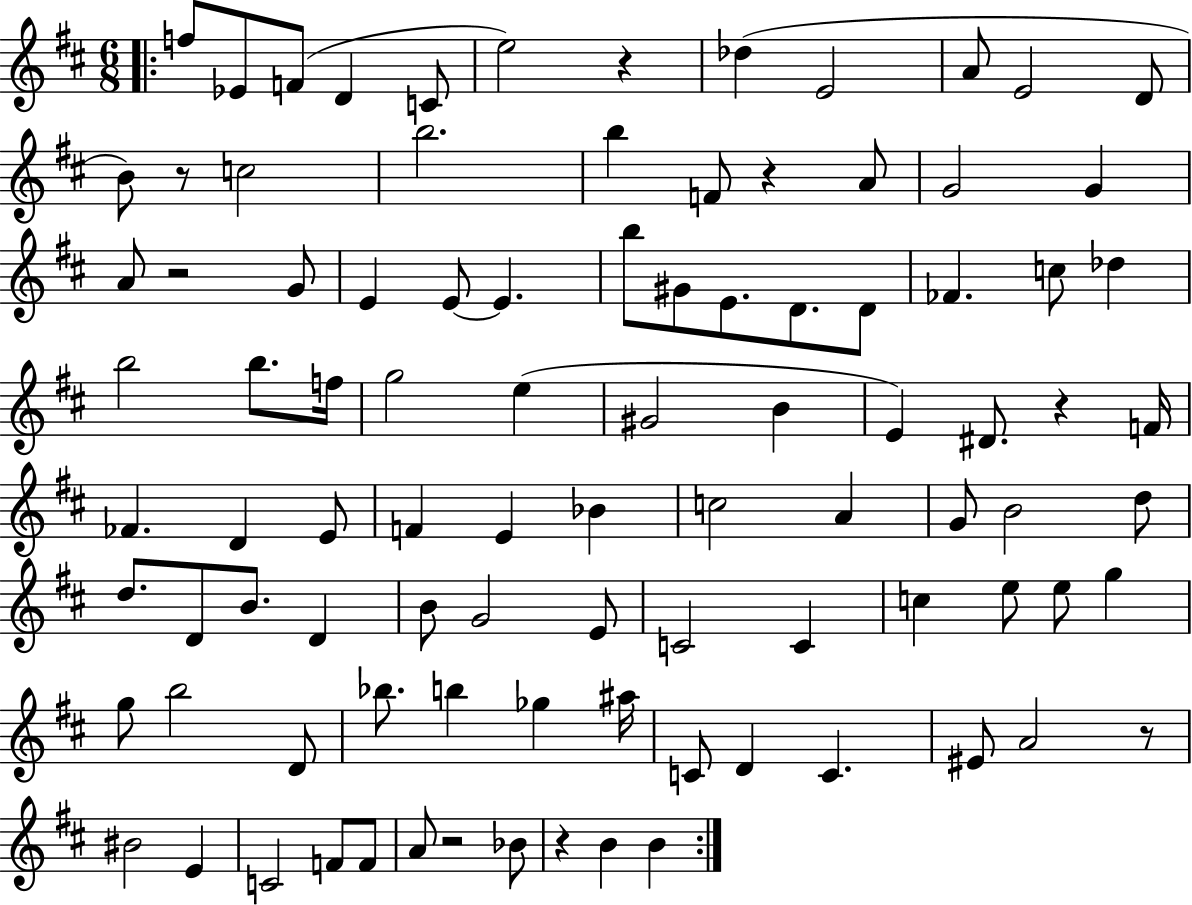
F5/e Eb4/e F4/e D4/q C4/e E5/h R/q Db5/q E4/h A4/e E4/h D4/e B4/e R/e C5/h B5/h. B5/q F4/e R/q A4/e G4/h G4/q A4/e R/h G4/e E4/q E4/e E4/q. B5/e G#4/e E4/e. D4/e. D4/e Fb4/q. C5/e Db5/q B5/h B5/e. F5/s G5/h E5/q G#4/h B4/q E4/q D#4/e. R/q F4/s Fb4/q. D4/q E4/e F4/q E4/q Bb4/q C5/h A4/q G4/e B4/h D5/e D5/e. D4/e B4/e. D4/q B4/e G4/h E4/e C4/h C4/q C5/q E5/e E5/e G5/q G5/e B5/h D4/e Bb5/e. B5/q Gb5/q A#5/s C4/e D4/q C4/q. E#4/e A4/h R/e B#4/h E4/q C4/h F4/e F4/e A4/e R/h Bb4/e R/q B4/q B4/q